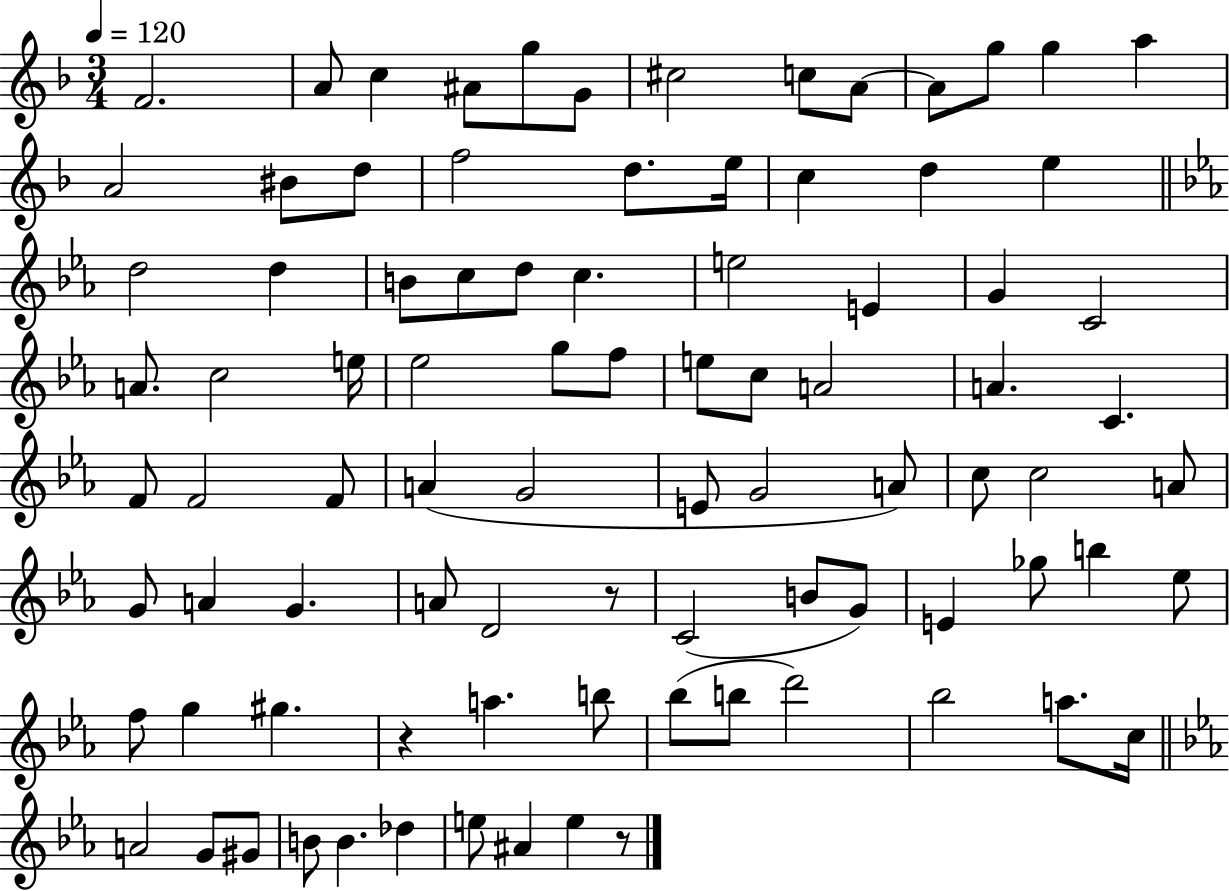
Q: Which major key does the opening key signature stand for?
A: F major